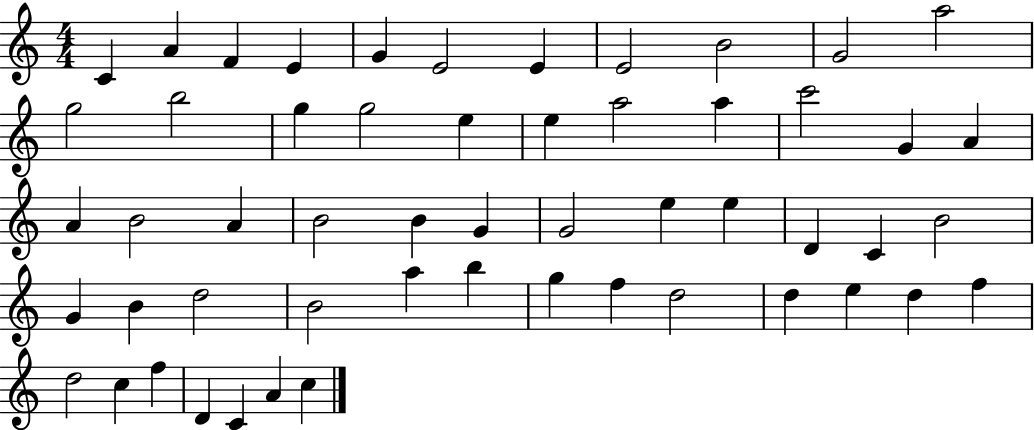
{
  \clef treble
  \numericTimeSignature
  \time 4/4
  \key c \major
  c'4 a'4 f'4 e'4 | g'4 e'2 e'4 | e'2 b'2 | g'2 a''2 | \break g''2 b''2 | g''4 g''2 e''4 | e''4 a''2 a''4 | c'''2 g'4 a'4 | \break a'4 b'2 a'4 | b'2 b'4 g'4 | g'2 e''4 e''4 | d'4 c'4 b'2 | \break g'4 b'4 d''2 | b'2 a''4 b''4 | g''4 f''4 d''2 | d''4 e''4 d''4 f''4 | \break d''2 c''4 f''4 | d'4 c'4 a'4 c''4 | \bar "|."
}